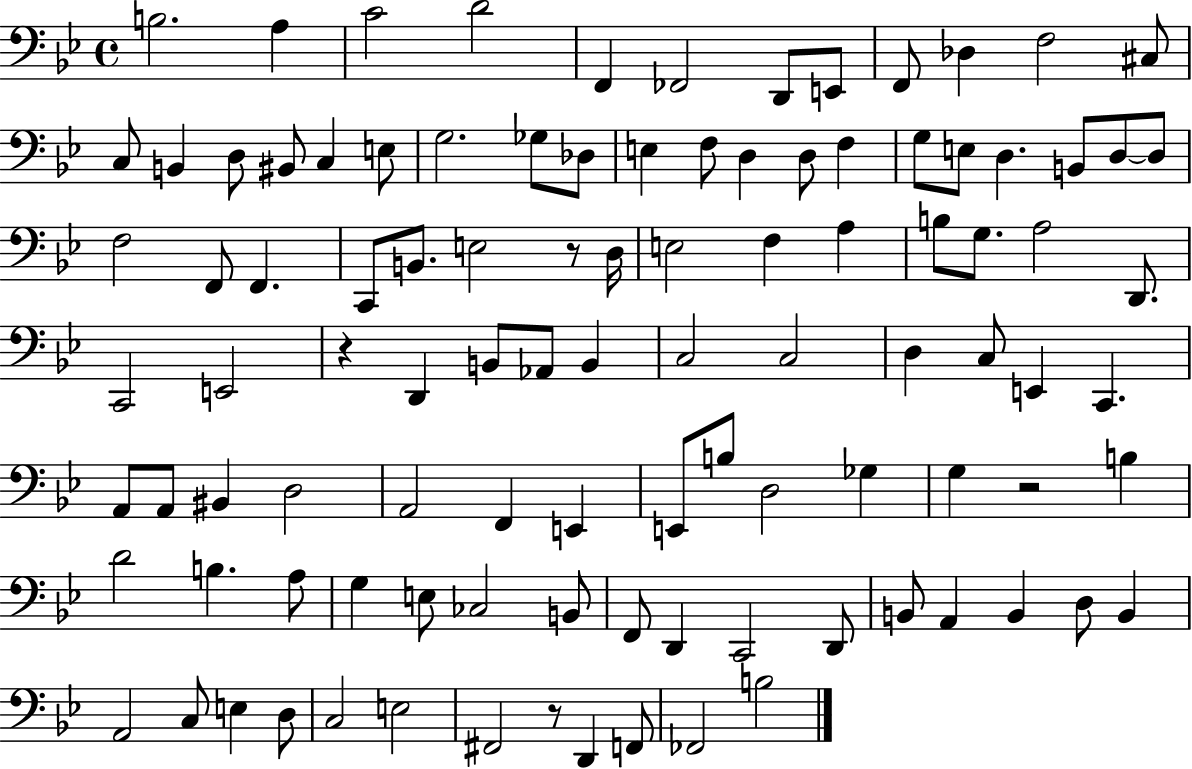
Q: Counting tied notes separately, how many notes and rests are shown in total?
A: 102